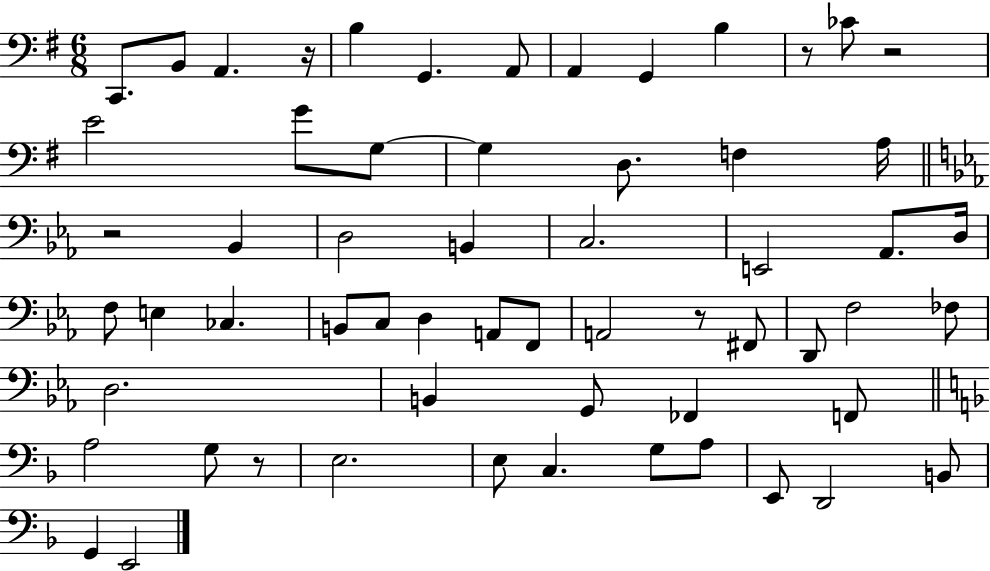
X:1
T:
M:6/8
L:1/8
K:G clef=bass
C,,3/2 B,, A,,3 z/2 | B,2 G,,3 A,, | A,,2 G,,2 B,2 | z _C z4 |
E4 G G,- | G,2 D,3/2 =F,2 A,/2 ||
K:Eb clef=bass
z4 B,,2 | D,4 =B,,2 | C,6 | =E,,4 A,,3/2 D,/2 |
F, =E,2 _C,3 | =B,, C, D,2 =A,, F,, | =A,,4 z ^F,, | D,, F,4 _F, |
D,6 | =B,,2 G,, _F,,2 =F,, ||
K:F clef=bass
A,4 G, z | E,6 | E, C,3 G, A, | E,, D,,4 =B,, |
G,,2 E,,4 |]